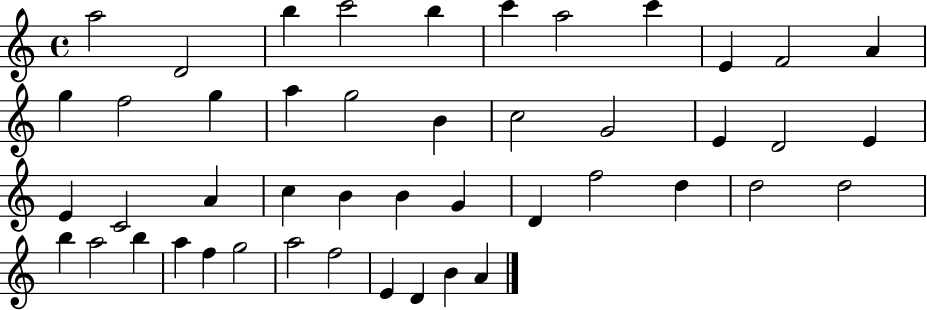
{
  \clef treble
  \time 4/4
  \defaultTimeSignature
  \key c \major
  a''2 d'2 | b''4 c'''2 b''4 | c'''4 a''2 c'''4 | e'4 f'2 a'4 | \break g''4 f''2 g''4 | a''4 g''2 b'4 | c''2 g'2 | e'4 d'2 e'4 | \break e'4 c'2 a'4 | c''4 b'4 b'4 g'4 | d'4 f''2 d''4 | d''2 d''2 | \break b''4 a''2 b''4 | a''4 f''4 g''2 | a''2 f''2 | e'4 d'4 b'4 a'4 | \break \bar "|."
}